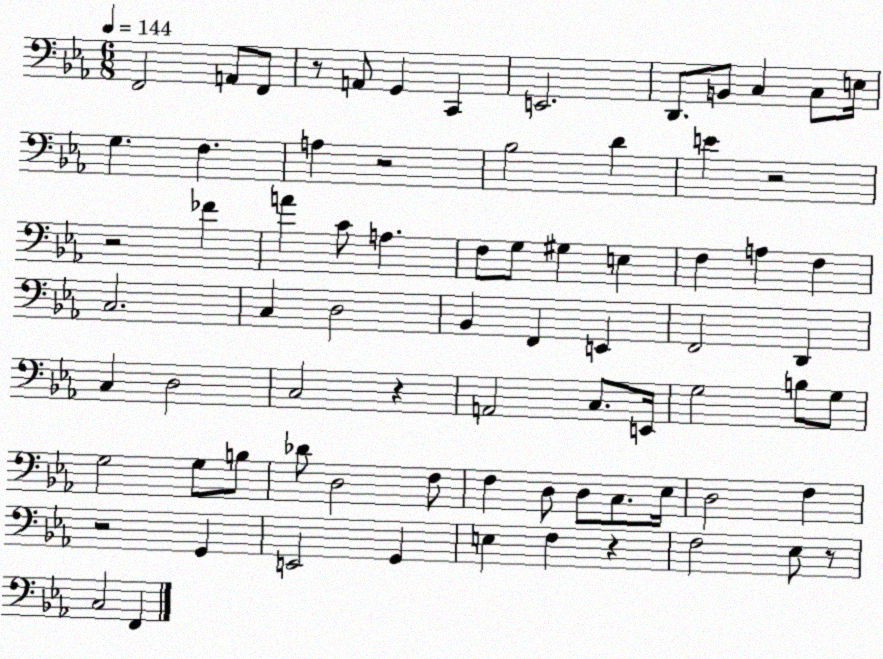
X:1
T:
M:6/8
L:1/8
Q:1/4=144
K:Eb clef=bass
F,,4 =A,, F,, | z =A,, G,,2 C,,2 | =E,,6 | D,,3/2 =B,, C,2 C, =E,/2 |
G,3 F,3 | =A,2 z4 | B,4 D2 | =E2 z4 |
z4 _F2 | =A2 C =A,3 | F, G, ^G,2 =E,2 | F,2 =A,2 F,2 |
C,6 | C,2 D,4 | B,,2 F,,2 =E,,2 | F,,4 D,,2 |
C,2 D,4 | C,4 z2 | =A,,4 C,3/2 =E,,/2 | G,4 =B, G, |
G,4 G, =B, | _D =D,4 F, | F,2 D, D, C,3/2 E,/2 | D,4 F,2 |
z4 G,,2 | =E,,4 G,,2 | =E,2 F,2 z2 | F,4 E, z |
C,4 F,,2 |]